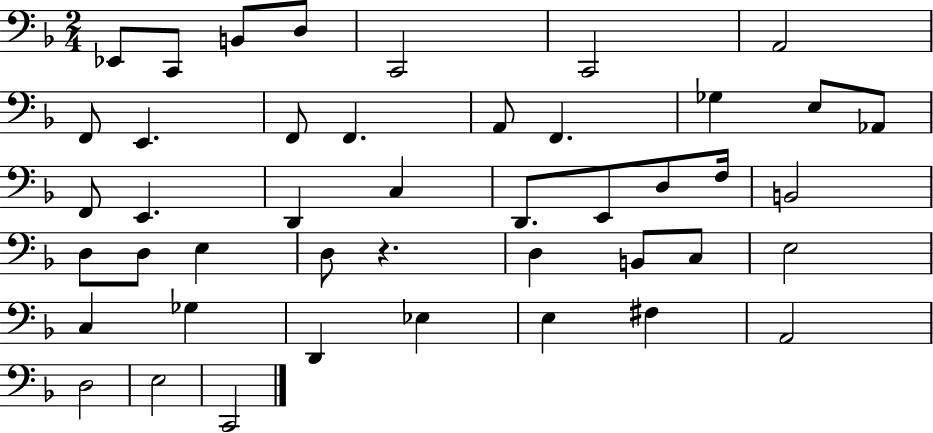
{
  \clef bass
  \numericTimeSignature
  \time 2/4
  \key f \major
  ees,8 c,8 b,8 d8 | c,2 | c,2 | a,2 | \break f,8 e,4. | f,8 f,4. | a,8 f,4. | ges4 e8 aes,8 | \break f,8 e,4. | d,4 c4 | d,8. e,8 d8 f16 | b,2 | \break d8 d8 e4 | d8 r4. | d4 b,8 c8 | e2 | \break c4 ges4 | d,4 ees4 | e4 fis4 | a,2 | \break d2 | e2 | c,2 | \bar "|."
}